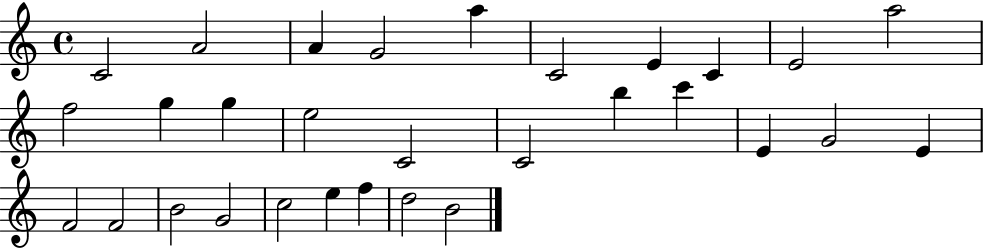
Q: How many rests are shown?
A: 0